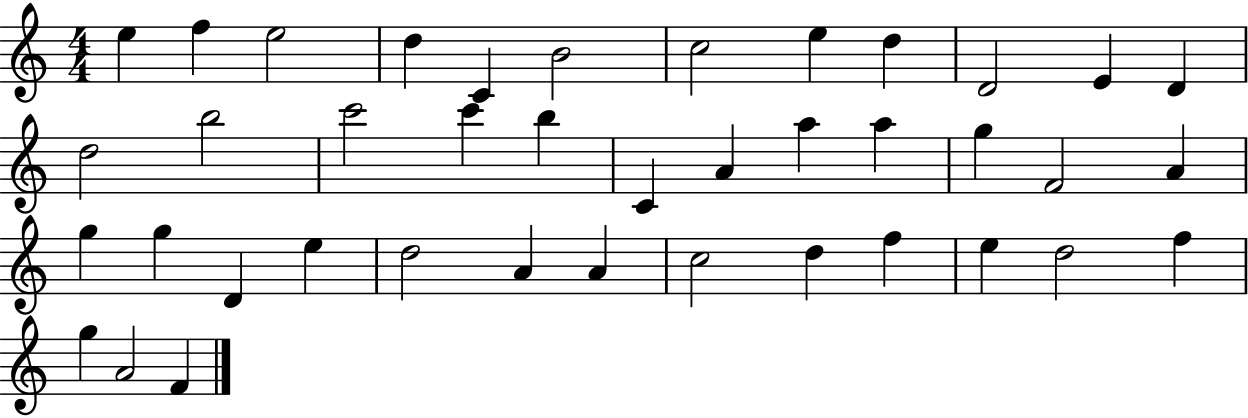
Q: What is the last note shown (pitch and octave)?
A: F4